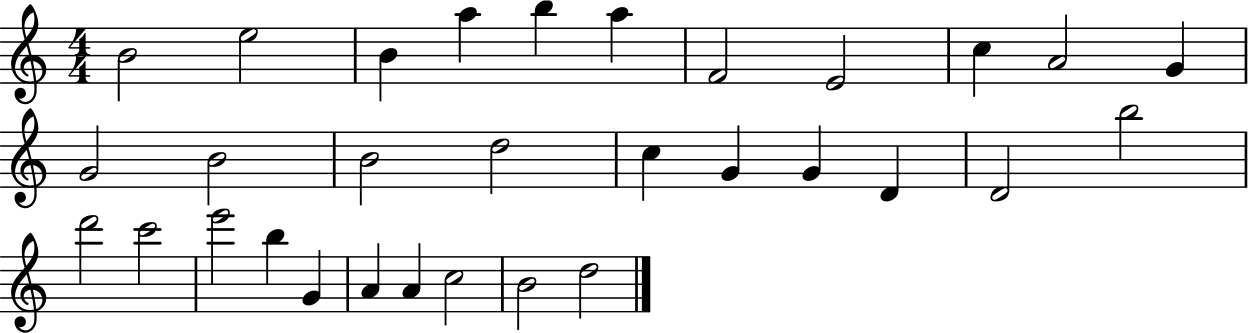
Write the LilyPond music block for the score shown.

{
  \clef treble
  \numericTimeSignature
  \time 4/4
  \key c \major
  b'2 e''2 | b'4 a''4 b''4 a''4 | f'2 e'2 | c''4 a'2 g'4 | \break g'2 b'2 | b'2 d''2 | c''4 g'4 g'4 d'4 | d'2 b''2 | \break d'''2 c'''2 | e'''2 b''4 g'4 | a'4 a'4 c''2 | b'2 d''2 | \break \bar "|."
}